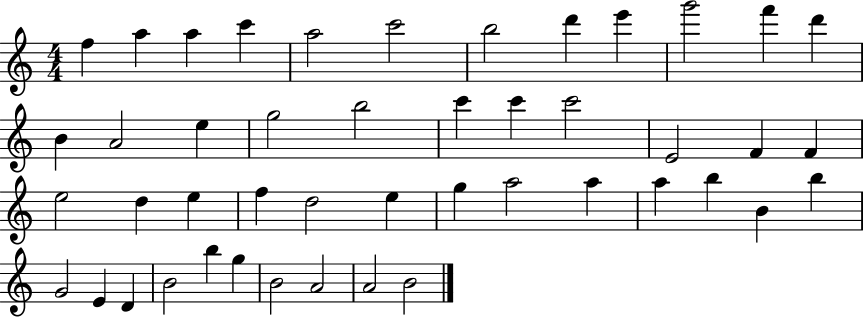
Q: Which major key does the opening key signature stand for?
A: C major